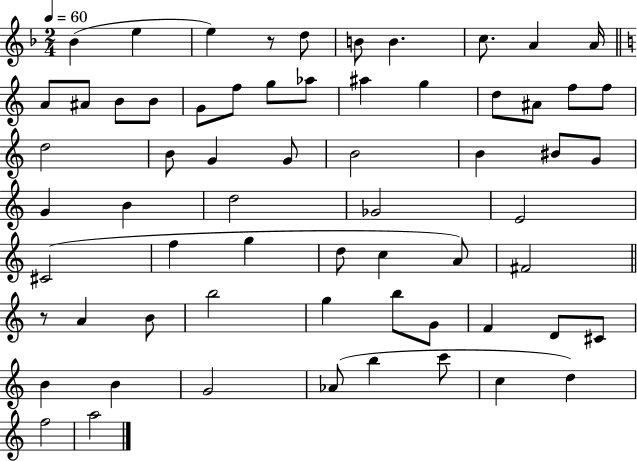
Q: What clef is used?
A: treble